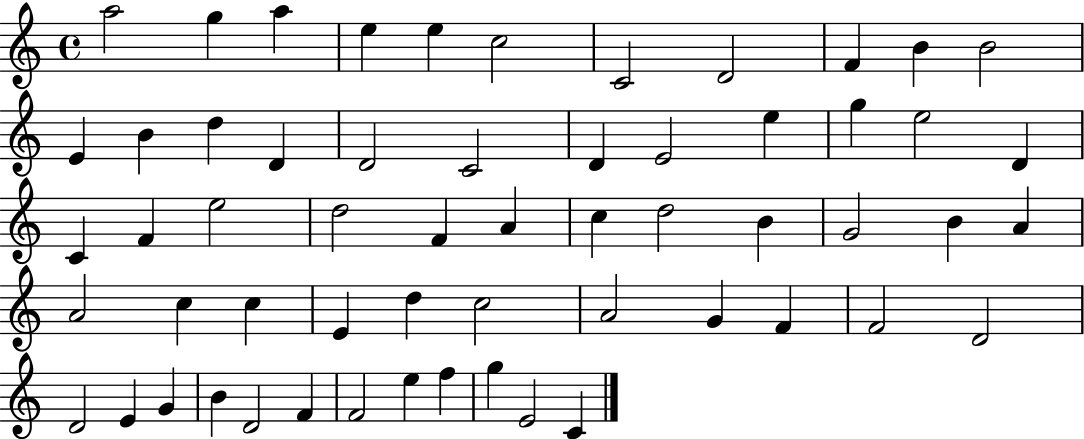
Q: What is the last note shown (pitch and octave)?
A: C4